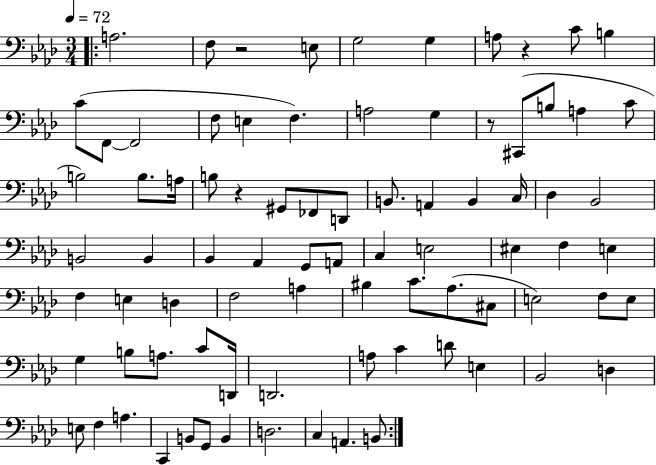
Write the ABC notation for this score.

X:1
T:
M:3/4
L:1/8
Q:1/4=72
K:Ab clef=bass
|: =A,6 | F, z4 =E, | G,4 G,2 | =A, z2 C =B,2 |
(C F,,- F,,4 | F, =E,2 F,3) | =A,4 G,2 | z (^C,, =B, =A,2 =C |
=B,4) =B,3/2 =A,/2 | =B, z2 ^G,, _F,, =D,, | =B,,3/2 =A,,2 =B,,2 C,/2 | D,2 B,,4 |
=B,,4 =B,,2 | B,,2 A,,2 G,, =A,, | C,2 =E,4 | ^E,2 F,2 =E,2 |
F,2 =E,2 =D,2 | F,4 =A,2 | ^B,2 C3/2 (A,3/2 ^C, | =E,4) F, =E, |
G,2 =B, =A,3/2 C =D,,/2 | =D,,6 | =A, C2 =D =E,2 | B,,4 =D,2 |
=E, F,2 =A,3 | C,,2 =B,, G,, =B,,2 | =D,6 | C,2 =A,,3 =B,, :|